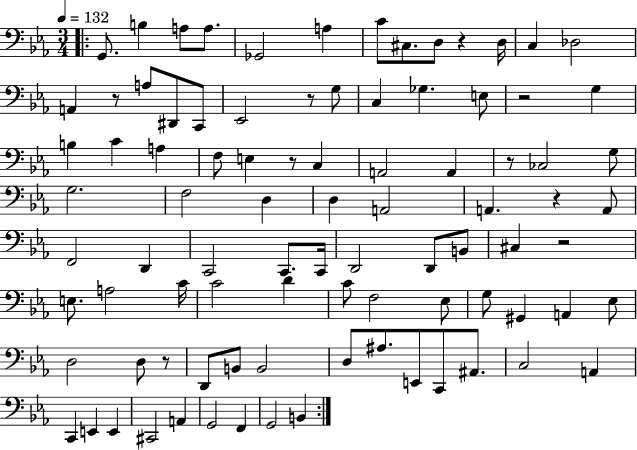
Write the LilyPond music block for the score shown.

{
  \clef bass
  \numericTimeSignature
  \time 3/4
  \key ees \major
  \tempo 4 = 132
  \repeat volta 2 { \bar ".|:" g,8. b4 a8 a8. | ges,2 a4 | c'8 cis8. d8 r4 d16 | c4 des2 | \break a,4 r8 a8 dis,8 c,8 | ees,2 r8 g8 | c4 ges4. e8 | r2 g4 | \break b4 c'4 a4 | f8 e4 r8 c4 | a,2 a,4 | r8 ces2 g8 | \break g2. | f2 d4 | d4 a,2 | a,4. r4 a,8 | \break f,2 d,4 | c,2 c,8. c,16 | d,2 d,8 b,8 | cis4 r2 | \break e8. a2 c'16 | c'2 d'4 | c'8 f2 ees8 | g8 gis,4 a,4 ees8 | \break d2 d8 r8 | d,8 b,8 b,2 | d8 ais8. e,8 c,8 ais,8. | c2 a,4 | \break c,4 e,4 e,4 | cis,2 a,4 | g,2 f,4 | g,2 b,4 | \break }
}